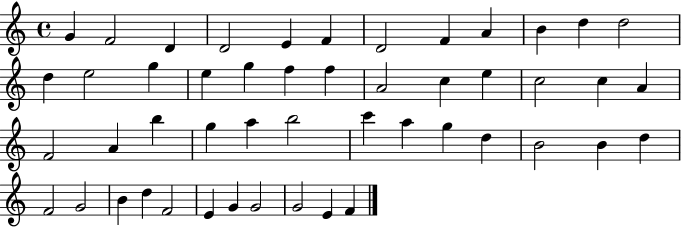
{
  \clef treble
  \time 4/4
  \defaultTimeSignature
  \key c \major
  g'4 f'2 d'4 | d'2 e'4 f'4 | d'2 f'4 a'4 | b'4 d''4 d''2 | \break d''4 e''2 g''4 | e''4 g''4 f''4 f''4 | a'2 c''4 e''4 | c''2 c''4 a'4 | \break f'2 a'4 b''4 | g''4 a''4 b''2 | c'''4 a''4 g''4 d''4 | b'2 b'4 d''4 | \break f'2 g'2 | b'4 d''4 f'2 | e'4 g'4 g'2 | g'2 e'4 f'4 | \break \bar "|."
}